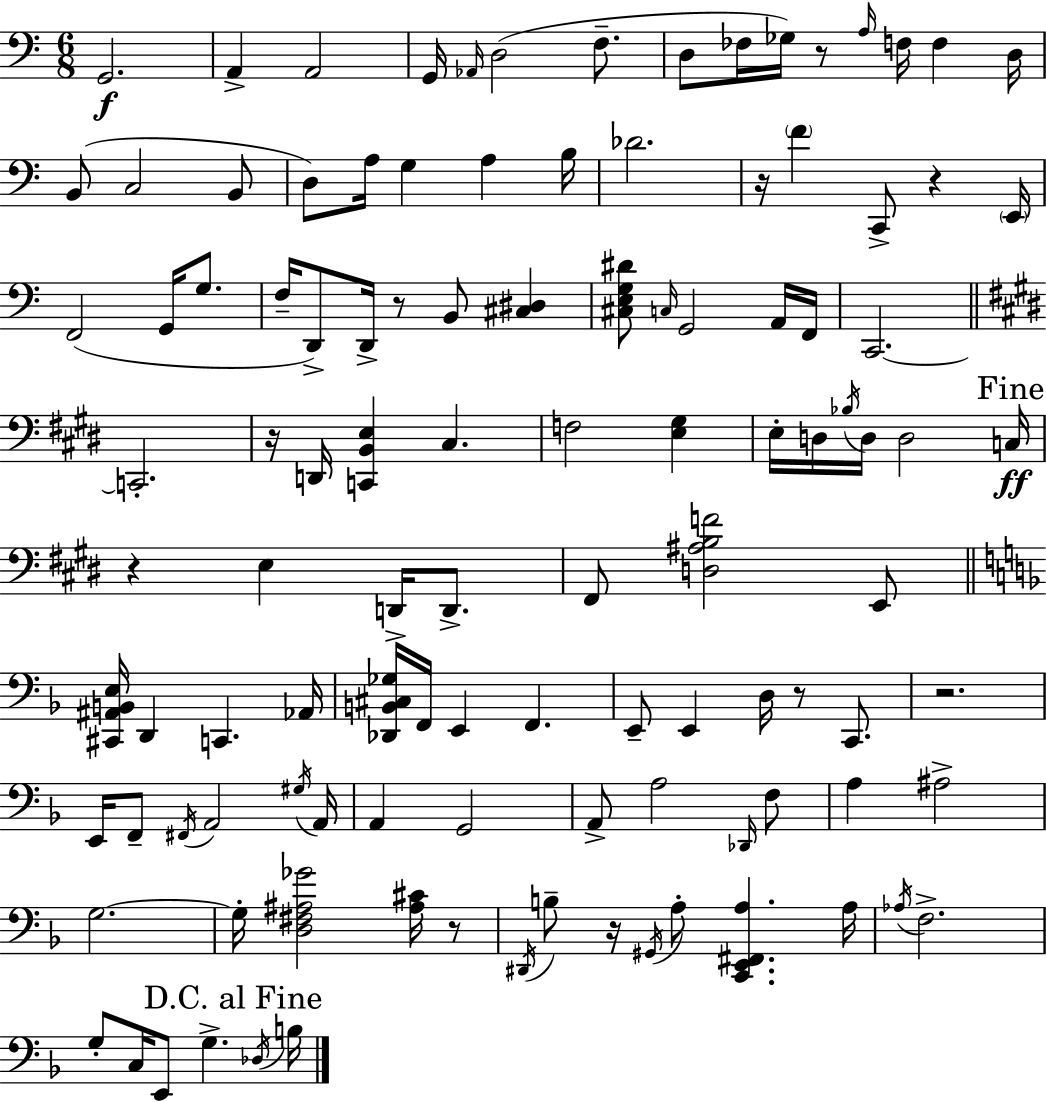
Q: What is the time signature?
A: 6/8